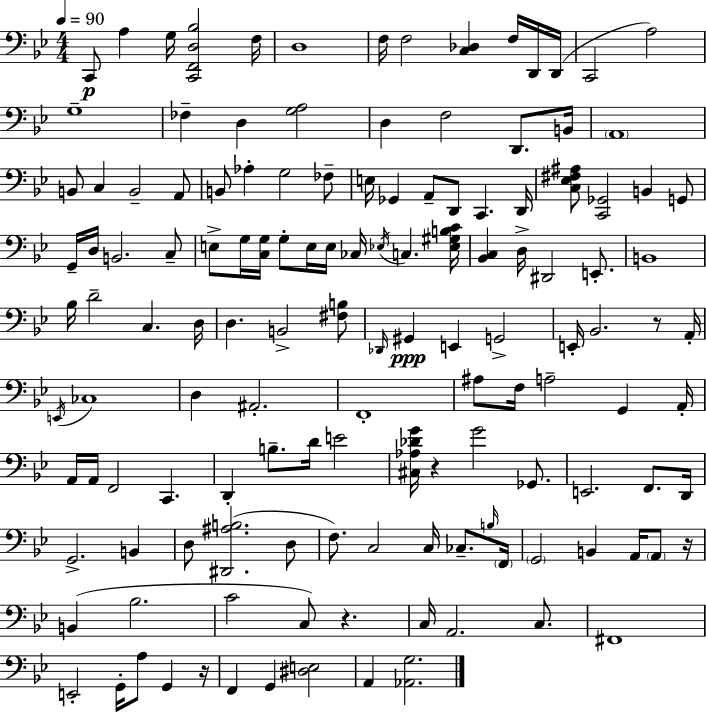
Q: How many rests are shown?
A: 5